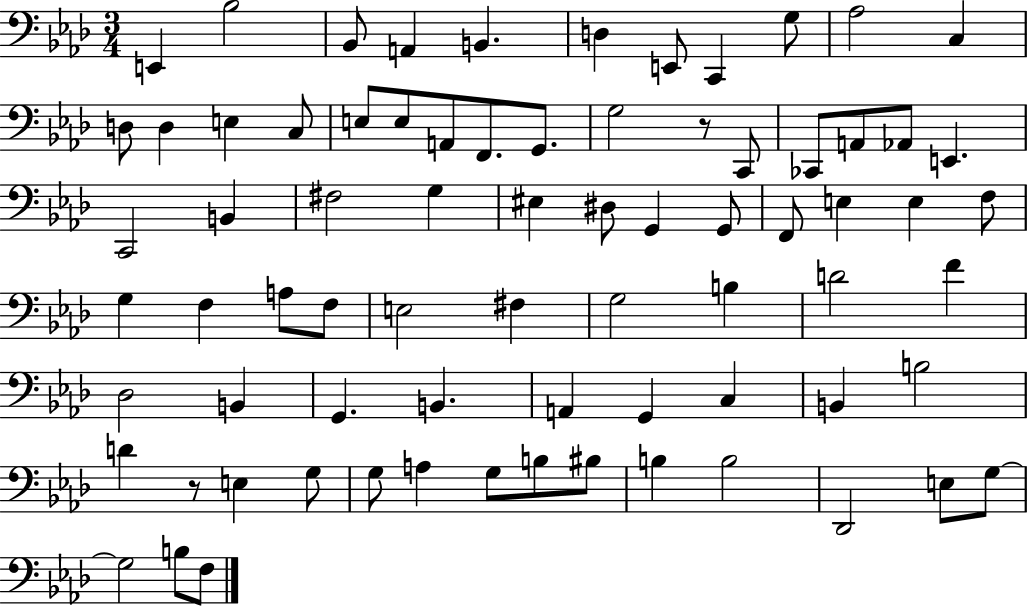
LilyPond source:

{
  \clef bass
  \numericTimeSignature
  \time 3/4
  \key aes \major
  e,4 bes2 | bes,8 a,4 b,4. | d4 e,8 c,4 g8 | aes2 c4 | \break d8 d4 e4 c8 | e8 e8 a,8 f,8. g,8. | g2 r8 c,8 | ces,8 a,8 aes,8 e,4. | \break c,2 b,4 | fis2 g4 | eis4 dis8 g,4 g,8 | f,8 e4 e4 f8 | \break g4 f4 a8 f8 | e2 fis4 | g2 b4 | d'2 f'4 | \break des2 b,4 | g,4. b,4. | a,4 g,4 c4 | b,4 b2 | \break d'4 r8 e4 g8 | g8 a4 g8 b8 bis8 | b4 b2 | des,2 e8 g8~ | \break g2 b8 f8 | \bar "|."
}